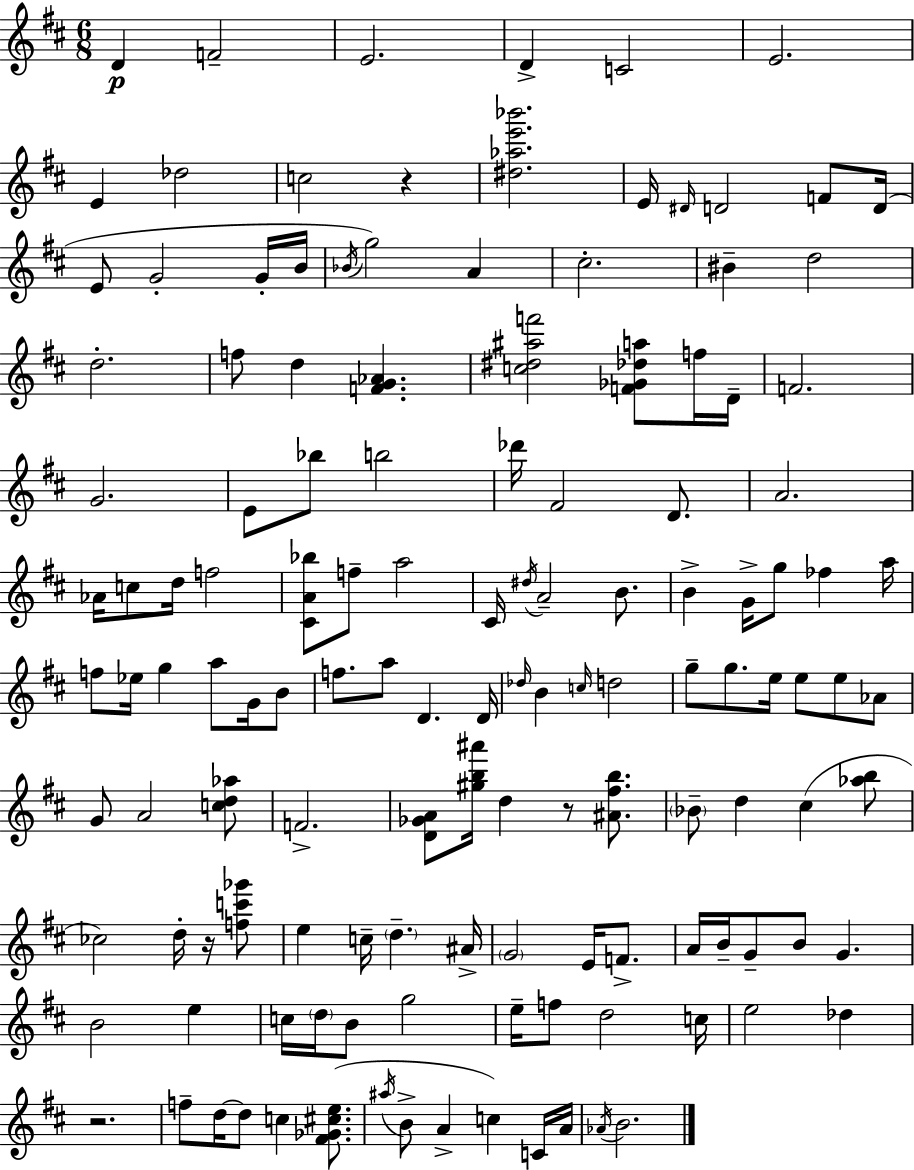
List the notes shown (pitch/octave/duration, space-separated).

D4/q F4/h E4/h. D4/q C4/h E4/h. E4/q Db5/h C5/h R/q [D#5,Ab5,E6,Bb6]/h. E4/s {D#4/s} D4/h F4/e D4/s E4/e G4/h G4/s B4/s {Bb4/s} G5/h A4/q C#5/h. B#4/q D5/h D5/h. F5/e D5/q [F4,G4,Ab4]/q. [C5,D#5,A#5,F6]/h [F4,Gb4,Db5,A5]/e F5/s D4/s F4/h. G4/h. E4/e Bb5/e B5/h Db6/s F#4/h D4/e. A4/h. Ab4/s C5/e D5/s F5/h [C#4,A4,Bb5]/e F5/e A5/h C#4/s {D#5/s} A4/h B4/e. B4/q G4/s G5/e Fb5/q A5/s F5/e Eb5/s G5/q A5/e G4/s B4/e F5/e. A5/e D4/q. D4/s {Db5/s} B4/q {C5/s} D5/h G5/e G5/e. E5/s E5/e E5/e Ab4/e G4/e A4/h [C5,D5,Ab5]/e F4/h. [D4,Gb4,A4]/e [G#5,B5,A#6]/s D5/q R/e [A#4,F#5,B5]/e. Bb4/e D5/q C#5/q [Ab5,B5]/e Cb5/h D5/s R/s [F5,C6,Gb6]/e E5/q C5/s D5/q. A#4/s G4/h E4/s F4/e. A4/s B4/s G4/e B4/e G4/q. B4/h E5/q C5/s D5/s B4/e G5/h E5/s F5/e D5/h C5/s E5/h Db5/q R/h. F5/e D5/s D5/e C5/q [F#4,Gb4,C#5,E5]/e. {A#5/s} B4/e A4/q C5/q C4/s A4/s {Ab4/s} B4/h.